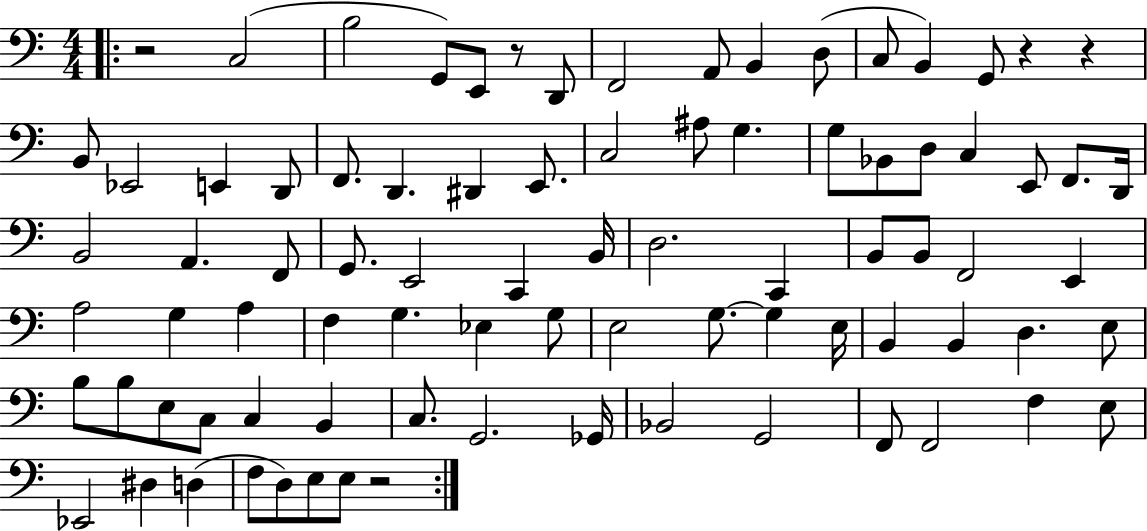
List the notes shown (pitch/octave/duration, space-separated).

R/h C3/h B3/h G2/e E2/e R/e D2/e F2/h A2/e B2/q D3/e C3/e B2/q G2/e R/q R/q B2/e Eb2/h E2/q D2/e F2/e. D2/q. D#2/q E2/e. C3/h A#3/e G3/q. G3/e Bb2/e D3/e C3/q E2/e F2/e. D2/s B2/h A2/q. F2/e G2/e. E2/h C2/q B2/s D3/h. C2/q B2/e B2/e F2/h E2/q A3/h G3/q A3/q F3/q G3/q. Eb3/q G3/e E3/h G3/e. G3/q E3/s B2/q B2/q D3/q. E3/e B3/e B3/e E3/e C3/e C3/q B2/q C3/e. G2/h. Gb2/s Bb2/h G2/h F2/e F2/h F3/q E3/e Eb2/h D#3/q D3/q F3/e D3/e E3/e E3/e R/h